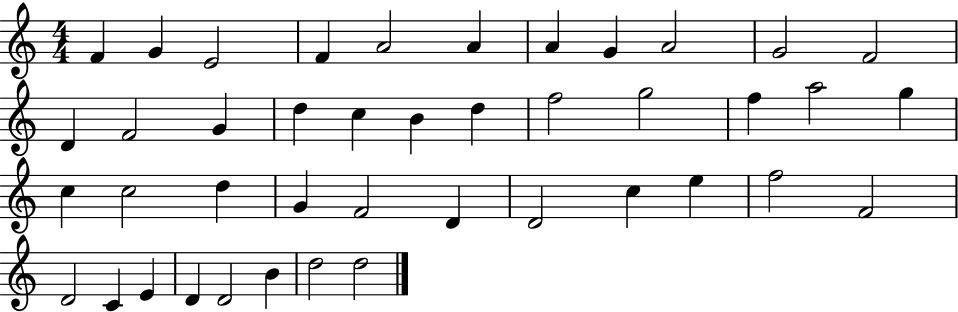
X:1
T:
M:4/4
L:1/8
K:C
F2 G2 E4 | F2 A4 A2 | A2 G2 A4 | G4 F4 |
D2 F4 G2 | d2 c2 B2 d2 | f4 g4 | f2 a4 g2 |
c2 c4 d2 | G2 F4 D2 | D4 c2 e2 | f4 F4 |
D4 C2 E2 | D2 D4 B2 | d4 d4 |]